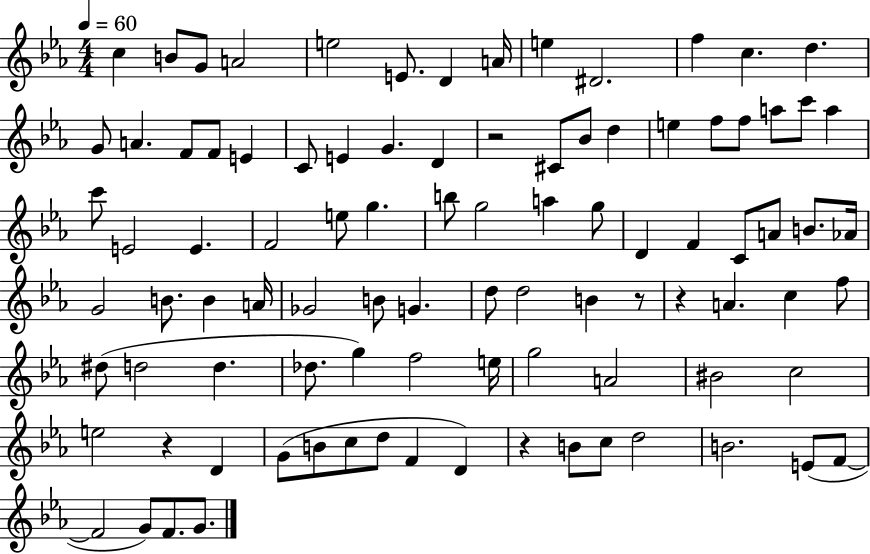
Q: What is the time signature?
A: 4/4